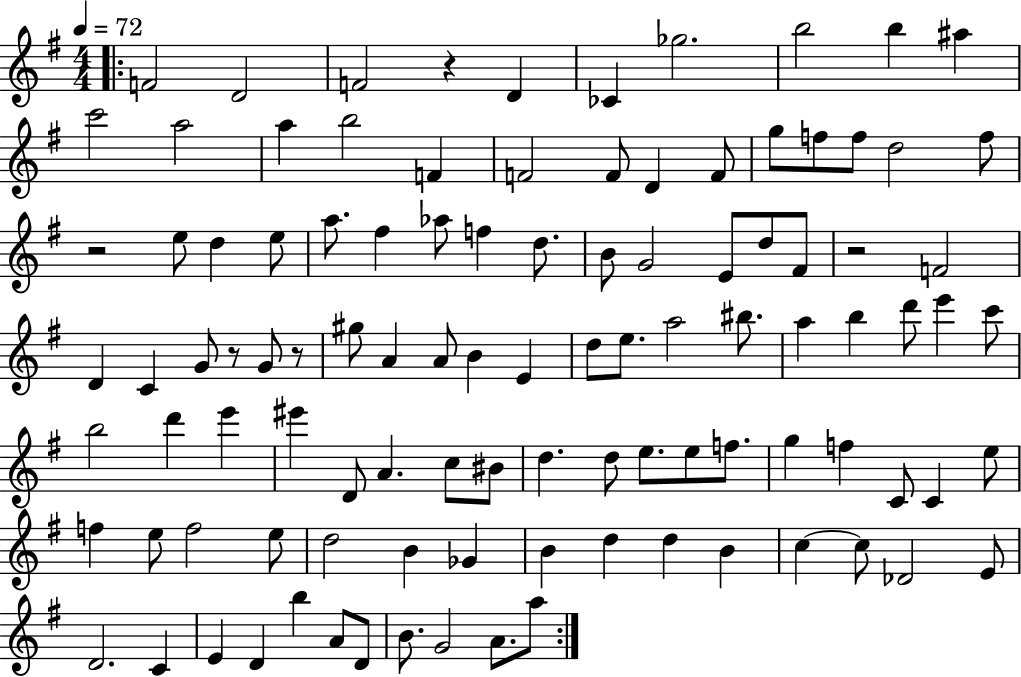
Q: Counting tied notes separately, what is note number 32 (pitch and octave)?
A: B4